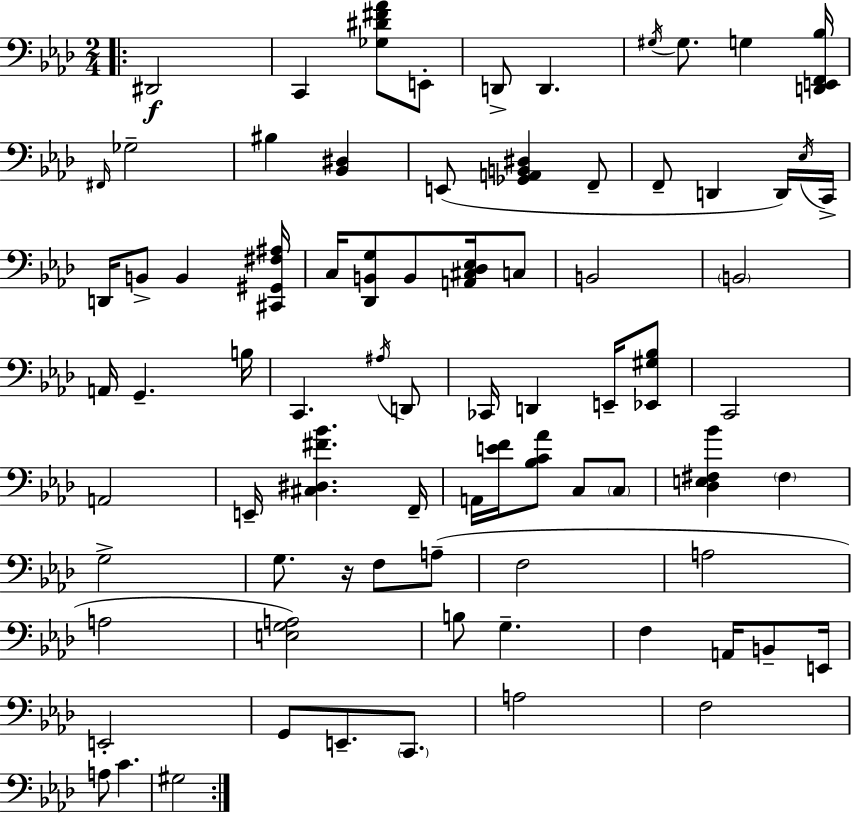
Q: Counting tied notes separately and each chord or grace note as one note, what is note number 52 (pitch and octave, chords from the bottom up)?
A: C3